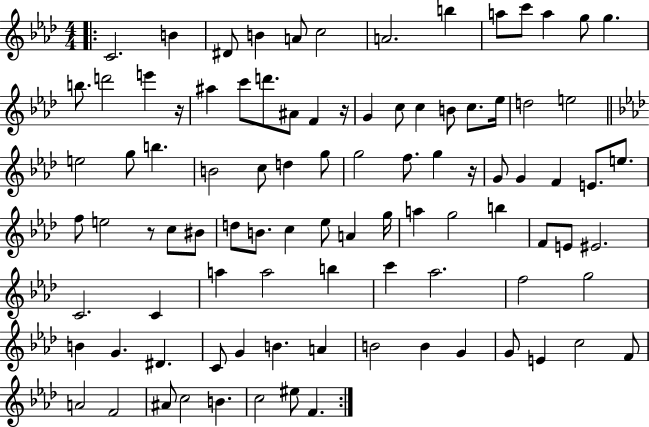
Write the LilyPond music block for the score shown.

{
  \clef treble
  \numericTimeSignature
  \time 4/4
  \key aes \major
  \repeat volta 2 { \bar ".|:" c'2. b'4 | dis'8 b'4 a'8 c''2 | a'2. b''4 | a''8 c'''8 a''4 g''8 g''4. | \break b''8. d'''2 e'''4 r16 | ais''4 c'''8 d'''8. ais'8 f'4 r16 | g'4 c''8 c''4 b'8 c''8. ees''16 | d''2 e''2 | \break \bar "||" \break \key aes \major e''2 g''8 b''4. | b'2 c''8 d''4 g''8 | g''2 f''8. g''4 r16 | g'8 g'4 f'4 e'8. e''8. | \break f''8 e''2 r8 c''8 bis'8 | d''8 b'8. c''4 ees''8 a'4 g''16 | a''4 g''2 b''4 | f'8 e'8 eis'2. | \break c'2. c'4 | a''4 a''2 b''4 | c'''4 aes''2. | f''2 g''2 | \break b'4 g'4. dis'4. | c'8 g'4 b'4. a'4 | b'2 b'4 g'4 | g'8 e'4 c''2 f'8 | \break a'2 f'2 | ais'8 c''2 b'4. | c''2 eis''8 f'4. | }
}